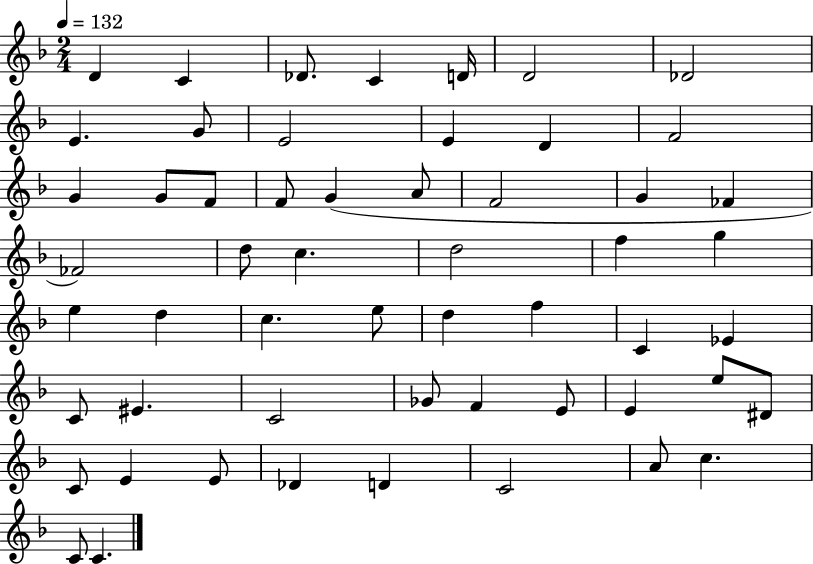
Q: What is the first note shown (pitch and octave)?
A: D4